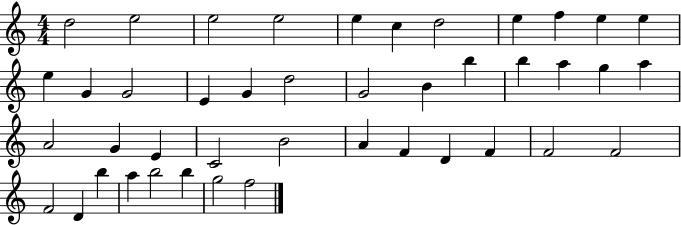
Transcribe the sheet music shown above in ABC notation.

X:1
T:
M:4/4
L:1/8
K:C
d4 e4 | e4 e4 | e2 c2 d4 | e2 f2 e2 e2 |
e2 G2 G4 | E2 G2 d4 | G4 B2 b2 | b2 a2 g2 a2 |
A4 G2 E2 | C4 B4 | A2 F2 D2 F2 | F4 F4 |
F4 D2 b2 | a2 b4 b2 | g4 f4 |]